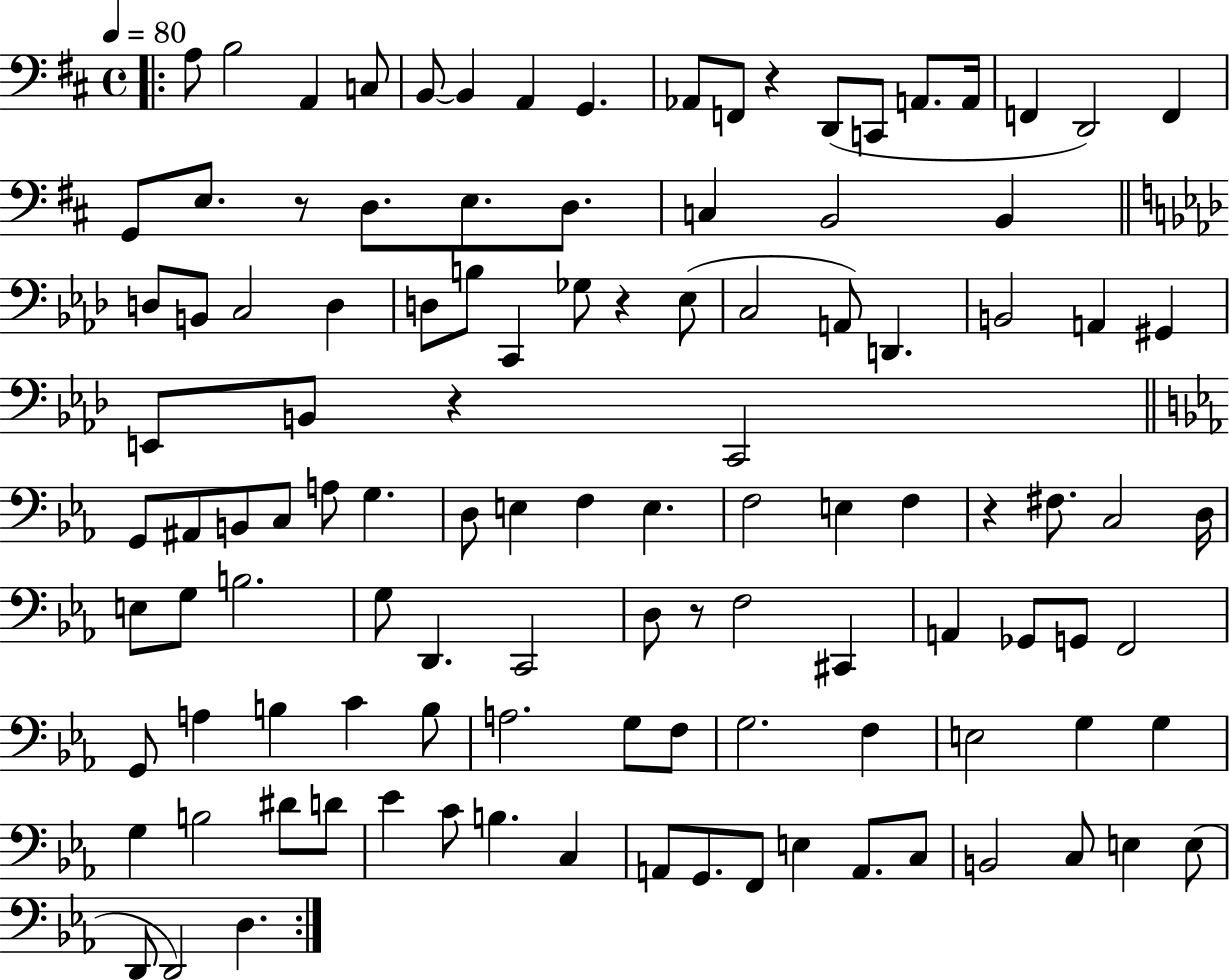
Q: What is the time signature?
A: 4/4